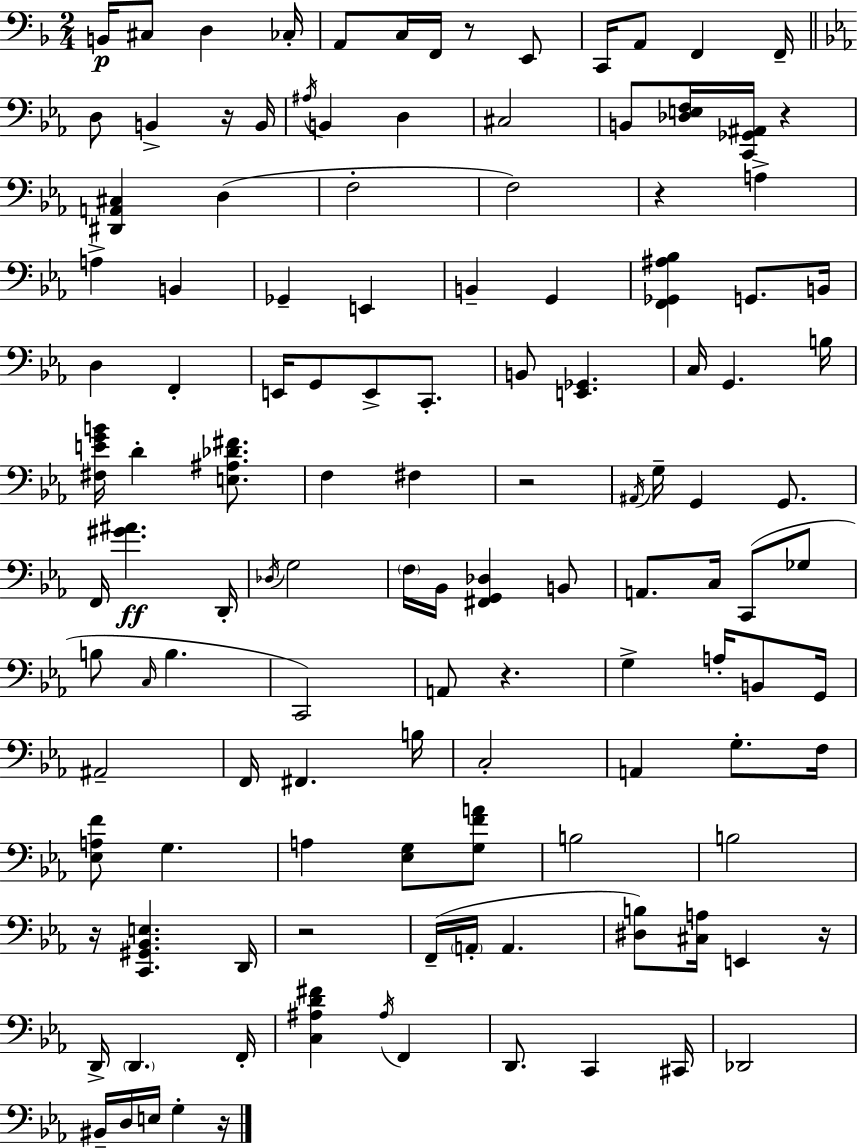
B2/s C#3/e D3/q Cb3/s A2/e C3/s F2/s R/e E2/e C2/s A2/e F2/q F2/s D3/e B2/q R/s B2/s {A#3/s} B2/q D3/q C#3/h B2/e [Db3,E3,F3]/s [C2,Gb2,A#2]/s R/q [D#2,A2,C#3]/q D3/q F3/h F3/h R/q A3/q A3/q B2/q Gb2/q E2/q B2/q G2/q [F2,Gb2,A#3,Bb3]/q G2/e. B2/s D3/q F2/q E2/s G2/e E2/e C2/e. B2/e [E2,Gb2]/q. C3/s G2/q. B3/s [F#3,E4,G4,B4]/s D4/q [E3,A#3,Db4,F#4]/e. F3/q F#3/q R/h {A#2/s} G3/s G2/q G2/e. F2/s [G#4,A#4]/q. D2/s {Db3/s} G3/h F3/s Bb2/s [F#2,G2,Db3]/q B2/e A2/e. C3/s C2/e Gb3/e B3/e {C3/s} B3/q. C2/h A2/e R/q. G3/q A3/s B2/e G2/s A#2/h F2/s F#2/q. B3/s C3/h A2/q G3/e. F3/s [Eb3,A3,F4]/e G3/q. A3/q [Eb3,G3]/e [G3,F4,A4]/e B3/h B3/h R/s [C2,G#2,Bb2,E3]/q. D2/s R/h F2/s A2/s A2/q. [D#3,B3]/e [C#3,A3]/s E2/q R/s D2/s D2/q. F2/s [C3,A#3,D4,F#4]/q {A#3/s} F2/q D2/e. C2/q C#2/s Db2/h B#2/s D3/s E3/s G3/q R/s